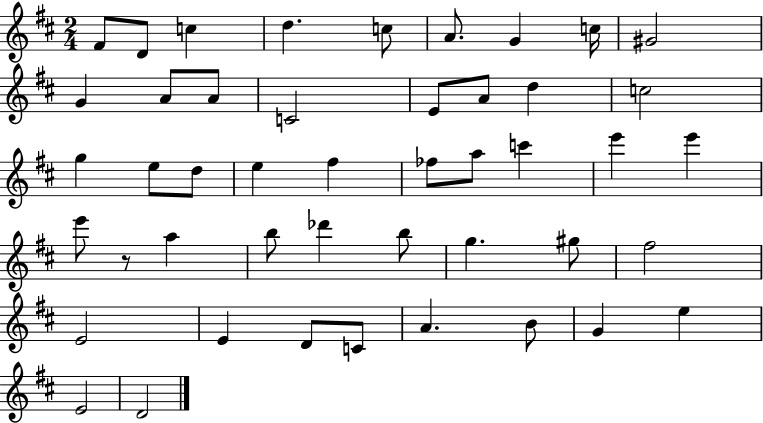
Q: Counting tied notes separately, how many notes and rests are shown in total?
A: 46